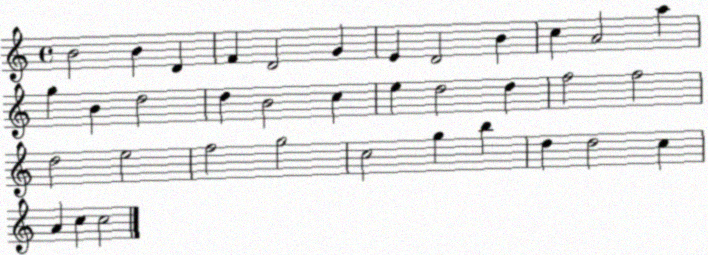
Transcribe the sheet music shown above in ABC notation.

X:1
T:
M:C
L:1/8
K:C
B4 B2 D2 | F2 D4 G2 | E2 D4 B2 | c2 A4 a2 |
g2 B2 d4 | d2 B4 c2 | e2 d4 d2 | f4 f4 |
d4 e4 | f4 g4 | c4 g2 b2 | d2 d4 c2 |
A2 c2 c4 |]